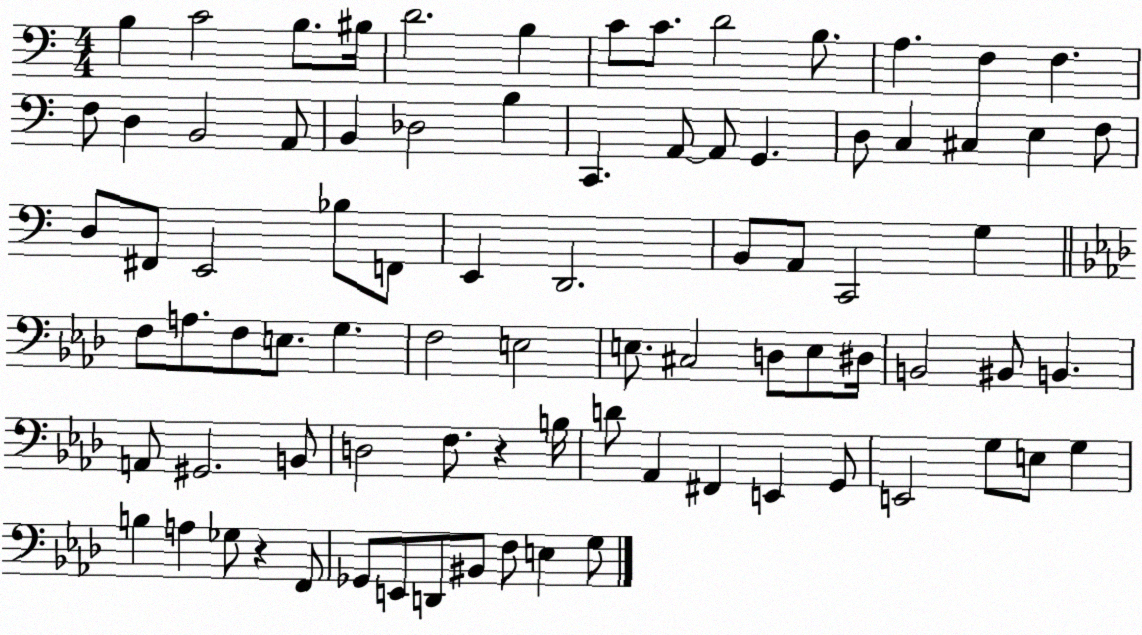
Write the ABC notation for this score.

X:1
T:
M:4/4
L:1/8
K:C clef=bass
B,2 C4 B,3/2 ^B,/2 | D6 B,2 | C C3/2 D4 B,3/2 | A,3 F,2 F,3 |
F, D,2 B,,4 A,, | B,,2 _D,4 B,2 | C,,3 A,,- A,, G,,3 | D, C,2 ^C,2 E,2 F, |
D, ^F,, E,,4 _B, =F,, | E,,2 D,,6 | B,, A,, C,,4 G,2 ||
K:Fm clef=bass
F, =A,3/2 F, =E,3/2 G,3 | F,4 =E,4 | =E,3/2 ^C,4 =D, =E, ^D,/2 | =B,,4 ^B,, =B,,3 |
=A,, ^G,,6 =B,, | =D,4 F,3/2 z2 =B,/2 | =D A,,2 ^F,,2 =E,,2 G,, | =E,,4 G, =E, G,2 |
=B,2 =A,2 _G, z2 F,, | _G,, =E,, =D,, ^B,, F, =E,2 =G, |]